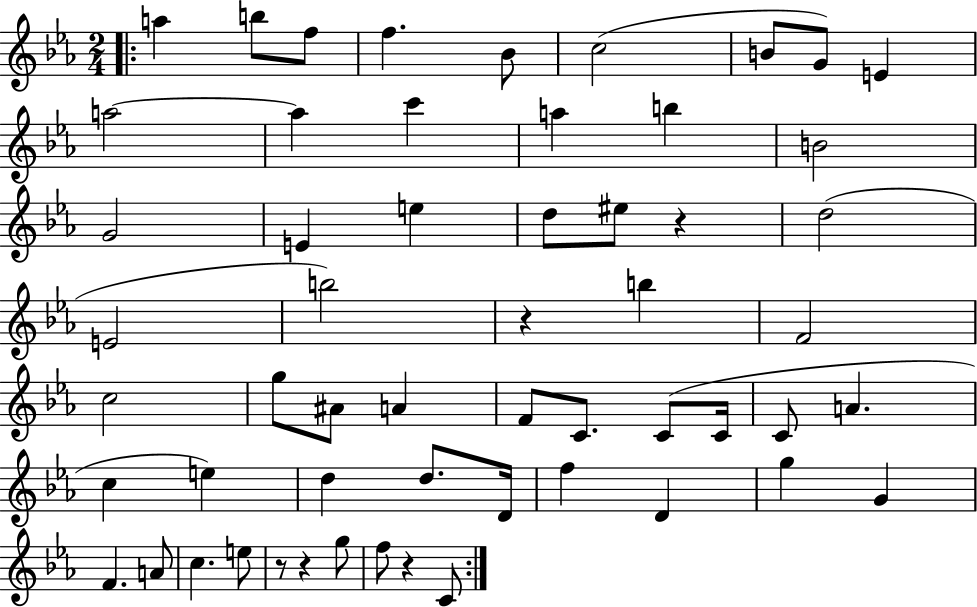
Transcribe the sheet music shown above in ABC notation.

X:1
T:
M:2/4
L:1/8
K:Eb
|: =a2 =b f | f3 B | (c4 | =B G) =E2 |
=a4- | =a2 c'2 | =a2 =b2 | =B4 |
G4 | =E2 =e2 | d ^e z2 | (d4 |
=E4 | =b4) | z2 =b2 | F4 |
c4 | g ^A =A2 | F C3/2 (C C/2 | C =A3 |
c2 =e2) | d2 d3/2 D/2 | f2 D2 | g2 G2 |
F3 =A | c3 =e | z z2 g | f z2 C :|